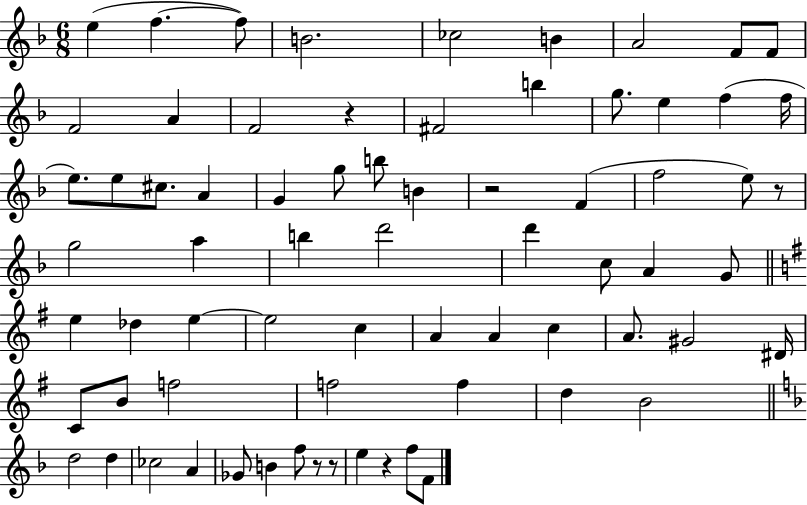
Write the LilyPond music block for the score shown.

{
  \clef treble
  \numericTimeSignature
  \time 6/8
  \key f \major
  e''4( f''4.~ f''8) | b'2. | ces''2 b'4 | a'2 f'8 f'8 | \break f'2 a'4 | f'2 r4 | fis'2 b''4 | g''8. e''4 f''4( f''16 | \break e''8.) e''8 cis''8. a'4 | g'4 g''8 b''8 b'4 | r2 f'4( | f''2 e''8) r8 | \break g''2 a''4 | b''4 d'''2 | d'''4 c''8 a'4 g'8 | \bar "||" \break \key e \minor e''4 des''4 e''4~ | e''2 c''4 | a'4 a'4 c''4 | a'8. gis'2 dis'16 | \break c'8 b'8 f''2 | f''2 f''4 | d''4 b'2 | \bar "||" \break \key d \minor d''2 d''4 | ces''2 a'4 | ges'8 b'4 f''8 r8 r8 | e''4 r4 f''8 f'8 | \break \bar "|."
}